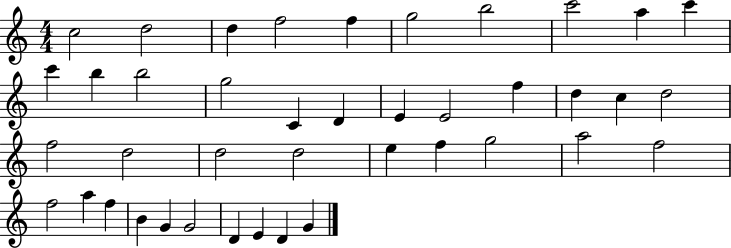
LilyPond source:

{
  \clef treble
  \numericTimeSignature
  \time 4/4
  \key c \major
  c''2 d''2 | d''4 f''2 f''4 | g''2 b''2 | c'''2 a''4 c'''4 | \break c'''4 b''4 b''2 | g''2 c'4 d'4 | e'4 e'2 f''4 | d''4 c''4 d''2 | \break f''2 d''2 | d''2 d''2 | e''4 f''4 g''2 | a''2 f''2 | \break f''2 a''4 f''4 | b'4 g'4 g'2 | d'4 e'4 d'4 g'4 | \bar "|."
}